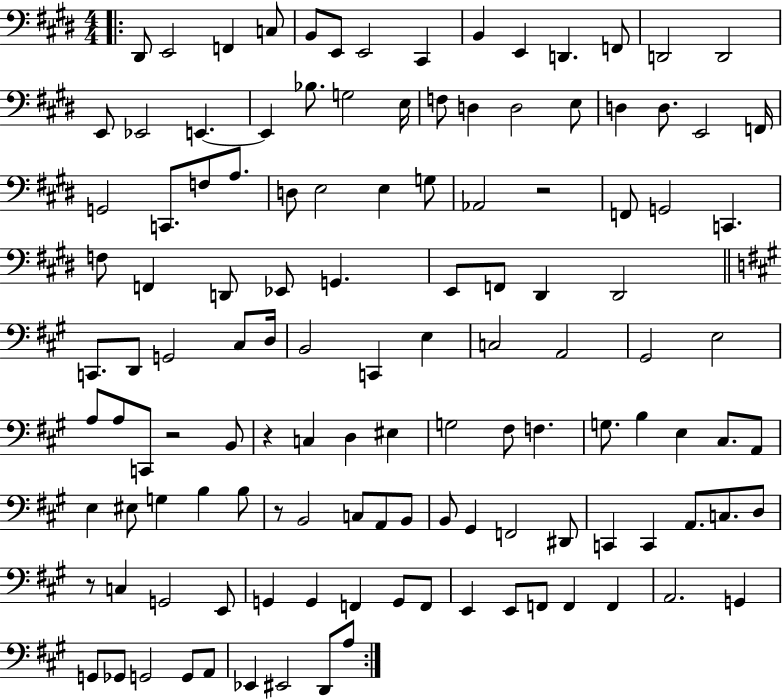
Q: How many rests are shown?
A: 5